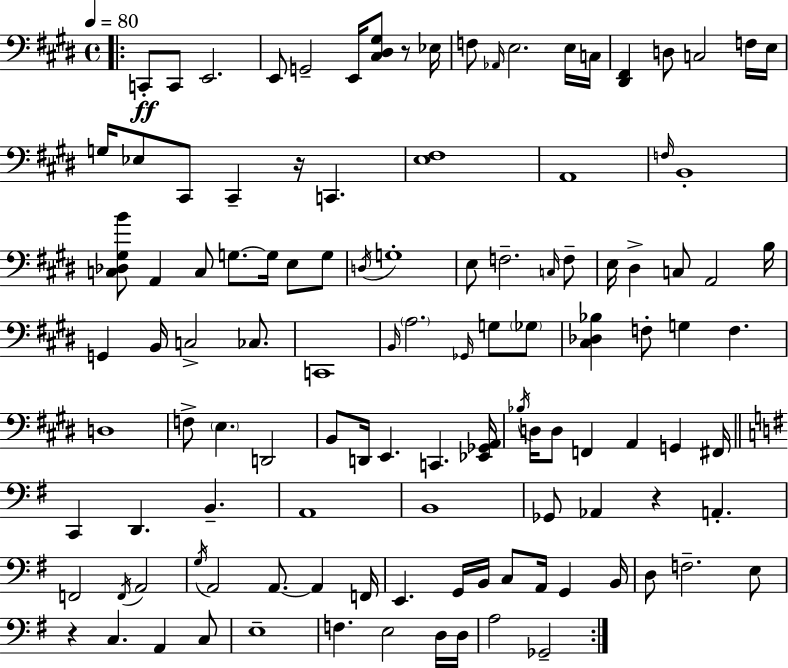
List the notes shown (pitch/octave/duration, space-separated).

C2/e C2/e E2/h. E2/e G2/h E2/s [C#3,D#3,G#3]/e R/e Eb3/s F3/e {Ab2/s} E3/h. E3/s C3/s [D#2,F#2]/q D3/e C3/h F3/s E3/s G3/s Eb3/e C#2/e C#2/q R/s C2/q. [E3,F#3]/w A2/w {F3/s} B2/w [C3,Db3,G#3,B4]/e A2/q C3/e G3/e. G3/s E3/e G3/e {D3/s} G3/w E3/e F3/h. {C3/s} F3/e E3/s D#3/q C3/e A2/h B3/s G2/q B2/s C3/h Cb3/e. C2/w {B2/s} A3/h. {Gb2/s} G3/e Gb3/e [C#3,Db3,Bb3]/q F3/e G3/q F3/q. D3/w F3/e E3/q. D2/h B2/e D2/s E2/q. C2/q. [Eb2,Gb2,A2]/s {Bb3/s} D3/s D3/e F2/q A2/q G2/q F#2/s C2/q D2/q. B2/q. A2/w B2/w Gb2/e Ab2/q R/q A2/q. F2/h {F2/s} A2/h {G3/s} A2/h A2/e. A2/q F2/s E2/q. G2/s B2/s C3/e A2/s G2/q B2/s D3/e F3/h. E3/e R/q C3/q. A2/q C3/e E3/w F3/q. E3/h D3/s D3/s A3/h Gb2/h